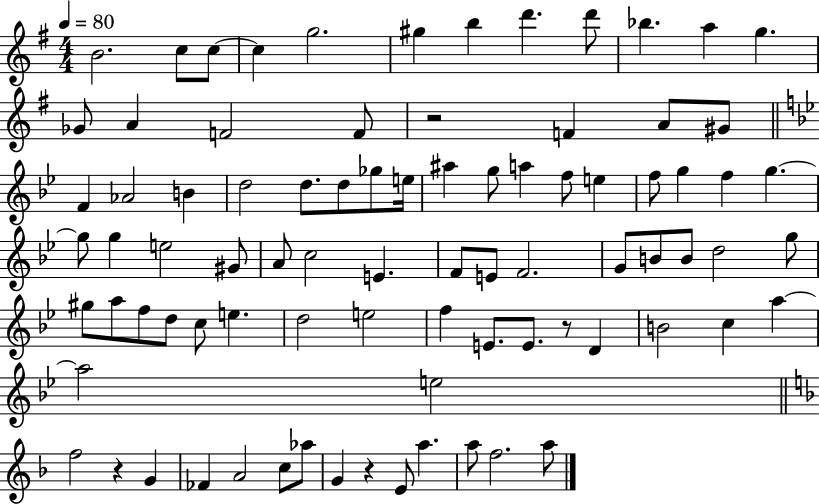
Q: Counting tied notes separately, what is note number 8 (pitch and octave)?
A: D6